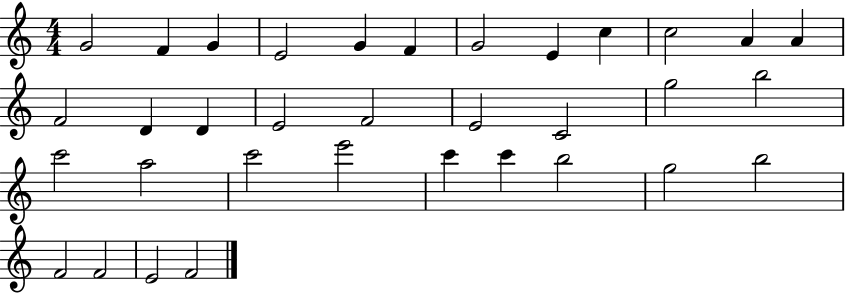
X:1
T:
M:4/4
L:1/8
K:C
G4 F2 G2 | E4 G2 F2 | G4 E2 c2 | c4 A2 A2 |
F4 D2 D2 | E4 F4 | E4 C4 | g4 b4 |
c'4 a4 | c'4 e'4 | c'2 c'2 b4 | g4 b4 |
F4 F4 | E4 F4 |]